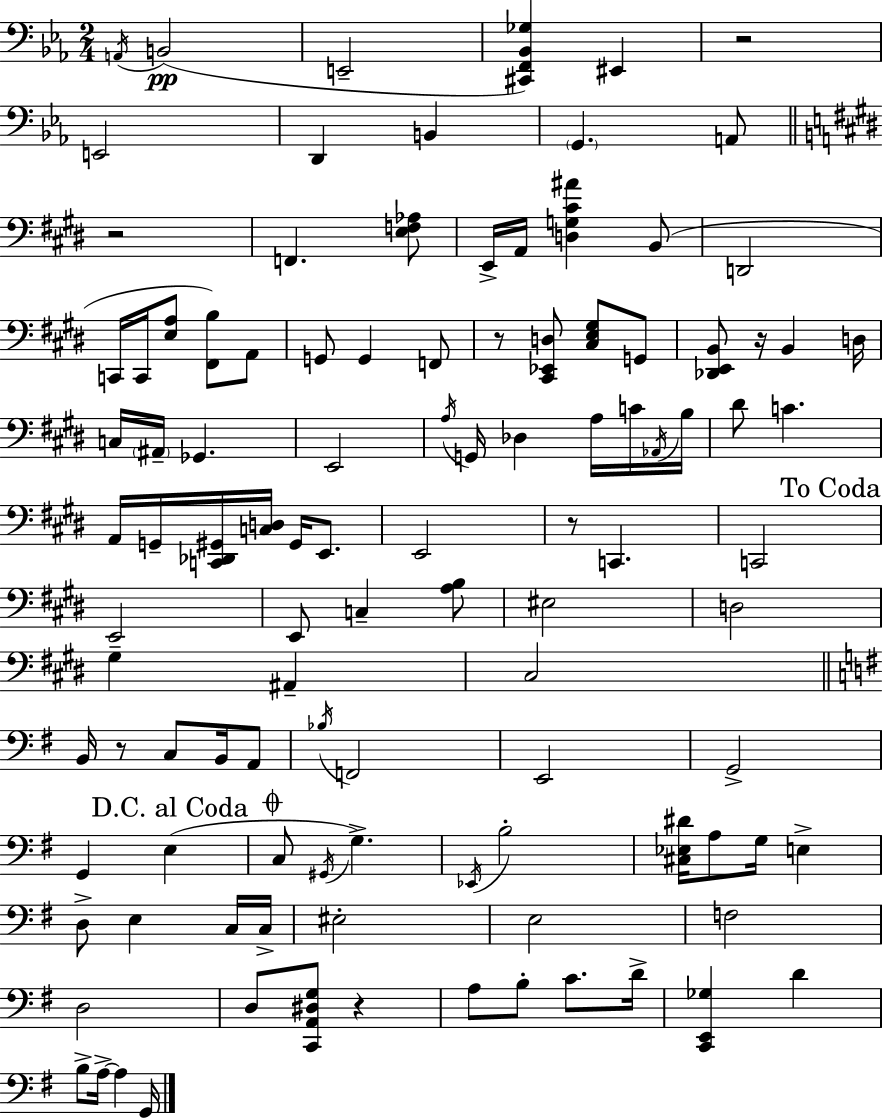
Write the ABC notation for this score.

X:1
T:
M:2/4
L:1/8
K:Cm clef=bass
{/=A,,/2} (!pp!=B,,4 | !tenuto!=E,,4 | [^C,,F,,B,,_G,]2) ^E,,2 | z4 |
=E,,4 | D,,2 =B,,2 | G,,3 =A,, ||
K:E clef=bass
z4 | =F,,3 [E,=F,_A,] | !accent!E,,/2 A,,/2 [=D,=G,C^A]2 (B,, | =D,,4 |
=C,,/2 =C,,/2 [E,A,] [F,,B,]) A,, | =G,, =G,,2 =F,, | z [C,,_E,,=D,] [C,=E,G,] =G,, | [_D,,E,,B,,] z/2 B,,2 =D,/2 |
=C,/2 !tenuto!^A,,/2 _G,,3 | E,,4 | {/A,/2} =G,,/2 _D,2 A,/2 =C/2 {/_A,,/2} B,/2 | D =C3 |
A,,/2 !tenuto!=G,,/2 [=C,,_D,,^G,,]/2 [=C,=D,]/2 ^G,,/2 E,,3/2 | E,,4 | z =C,,3 | =C,,4 "^To Coda"|
E,,4 | E,, !tenuto!=C,2 [A,B,] | ^E,4 | =D,4 |
!tenuto!G,2 !tenuto!^A,,2 | C,4 ||
K:Em clef=bass
B,,/2 z C, B,,/2 A,, | {/_B,/2} =F,,4 | E,,4 | !accent!G,,4 |
G,,2 (E,2 "^D.C. al Coda"| !coda!C, {/^G,,/2} !accent!=G,3) | {/_E,,/2} .B,4 | [^C,_E,^D]/2 A, G,/2 !accent!=E,2 |
!accent!D, E,2 C,/2 !accent!C,/2 | .^E,4 | E,4 | =F,4 |
D,4 | D, [C,,A,,^D,G,] z2 | A, .B, C3/2 !accent!D/2 | [C,,E,,_G,]2 D2 |
!accent!B, !accent!A,/2- A,2 G,,/2 |]